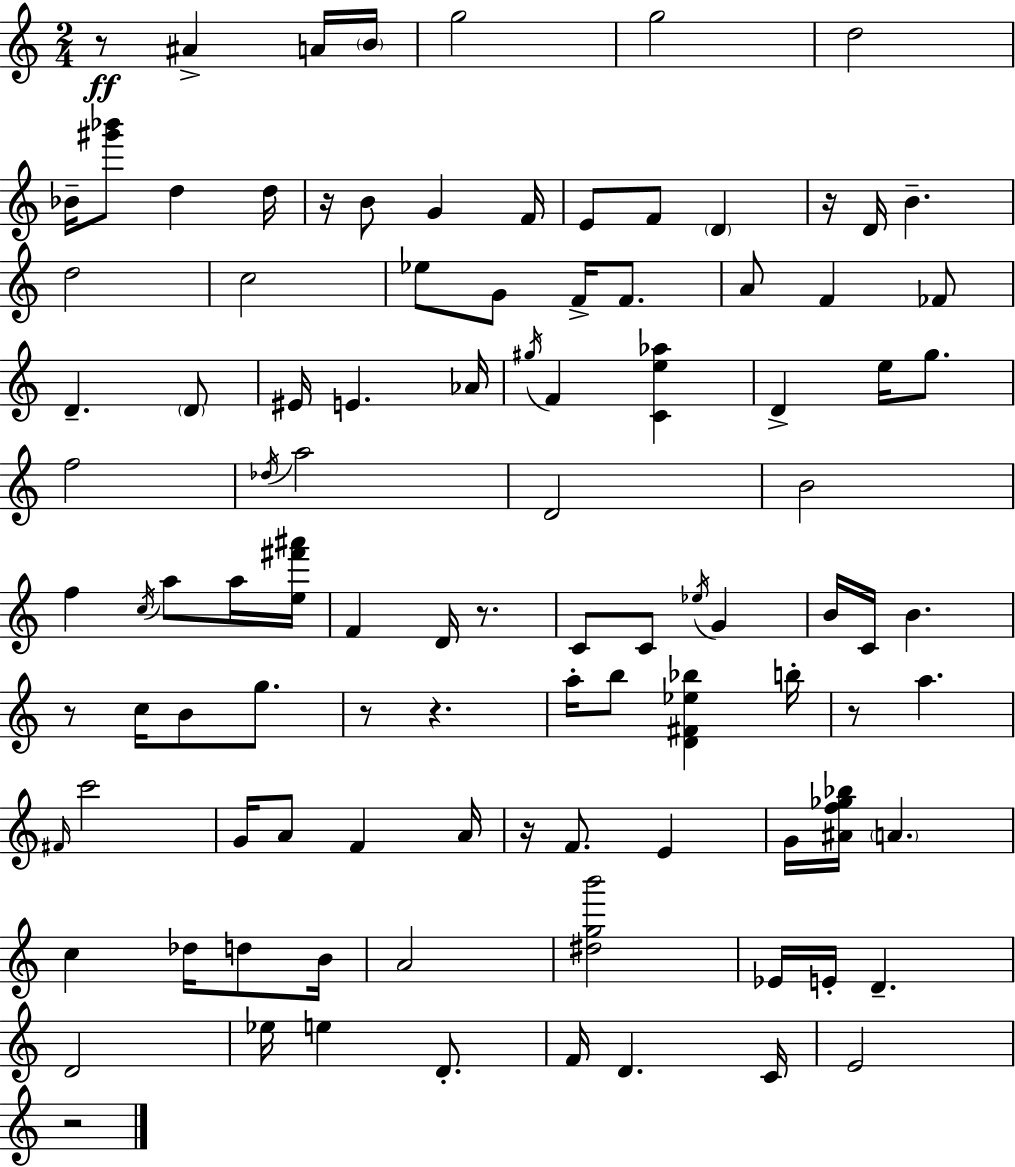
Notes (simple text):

R/e A#4/q A4/s B4/s G5/h G5/h D5/h Bb4/s [G#6,Bb6]/e D5/q D5/s R/s B4/e G4/q F4/s E4/e F4/e D4/q R/s D4/s B4/q. D5/h C5/h Eb5/e G4/e F4/s F4/e. A4/e F4/q Fb4/e D4/q. D4/e E#4/s E4/q. Ab4/s {G#5/s} F4/q [C4,E5,Ab5]/q D4/q E5/s G5/e. F5/h {Db5/s} A5/h D4/h B4/h F5/q {C5/s} A5/e A5/s [E5,F#6,A#6]/s F4/q D4/s R/e. C4/e C4/e {Eb5/s} G4/q B4/s C4/s B4/q. R/e C5/s B4/e G5/e. R/e R/q. A5/s B5/e [D4,F#4,Eb5,Bb5]/q B5/s R/e A5/q. {F#4/s} C6/h G4/s A4/e F4/q A4/s R/s F4/e. E4/q G4/s [A#4,F5,Gb5,Bb5]/s A4/q. C5/q Db5/s D5/e B4/s A4/h [D#5,G5,B6]/h Eb4/s E4/s D4/q. D4/h Eb5/s E5/q D4/e. F4/s D4/q. C4/s E4/h R/h